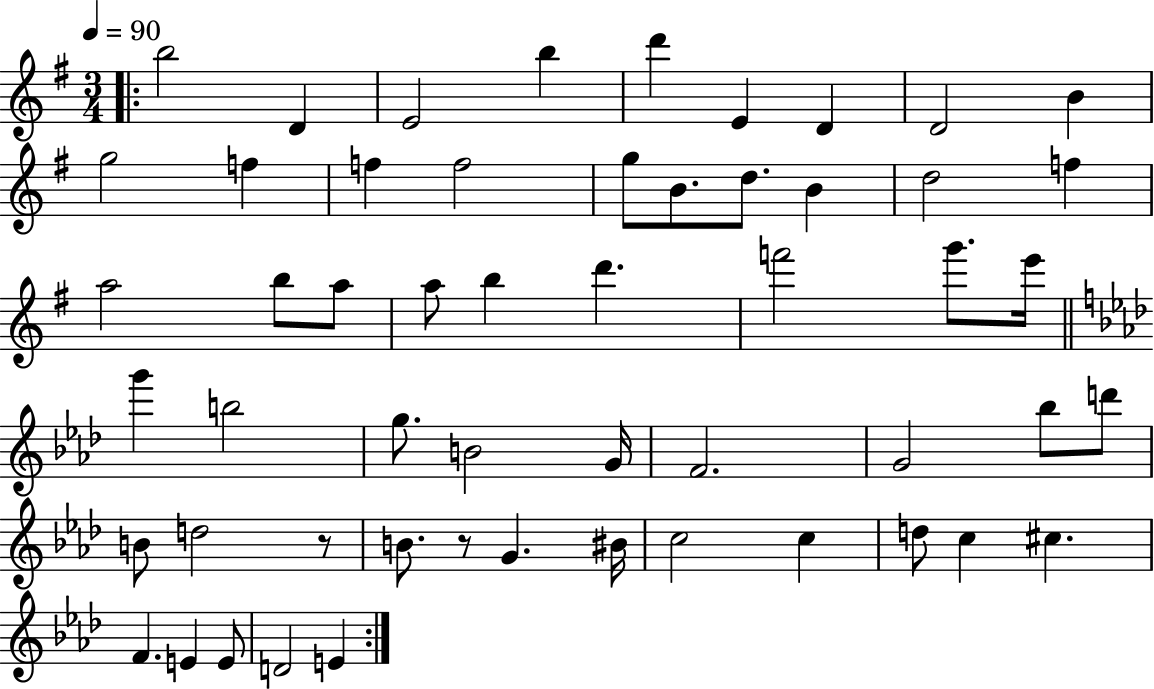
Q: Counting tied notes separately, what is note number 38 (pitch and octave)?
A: B4